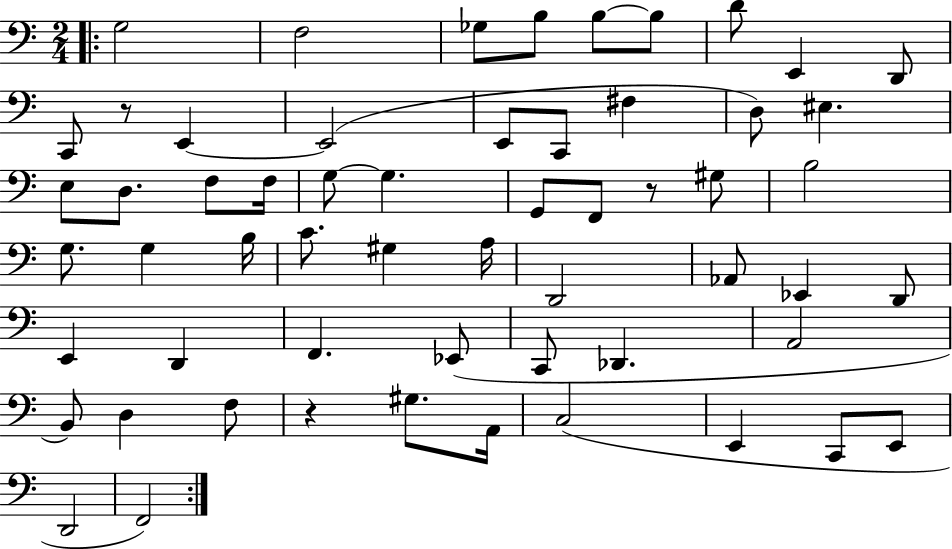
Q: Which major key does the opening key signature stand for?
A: C major